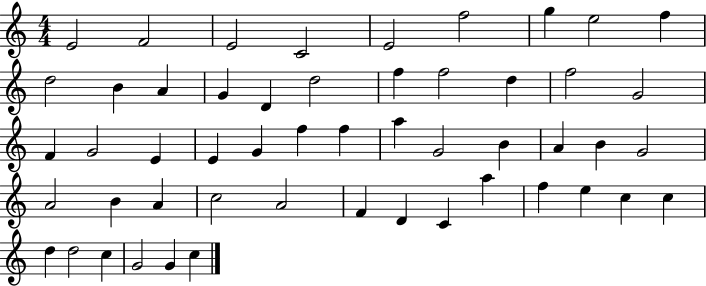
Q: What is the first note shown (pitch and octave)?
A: E4